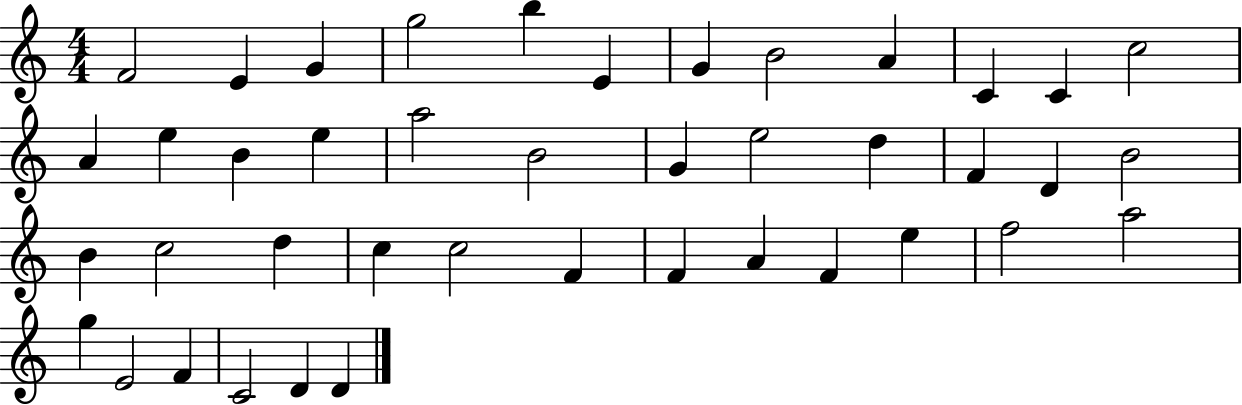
X:1
T:
M:4/4
L:1/8
K:C
F4 E2 G2 | g4 b2 E2 | G2 B4 A2 | C2 C2 c4 |
A2 e2 B2 e2 | a4 B4 | G2 e4 d2 | F2 D2 B4 |
B2 c4 d2 | c2 c4 F2 | F2 A2 F2 e2 | f4 a4 |
g2 E4 F2 | C4 D2 D2 |]